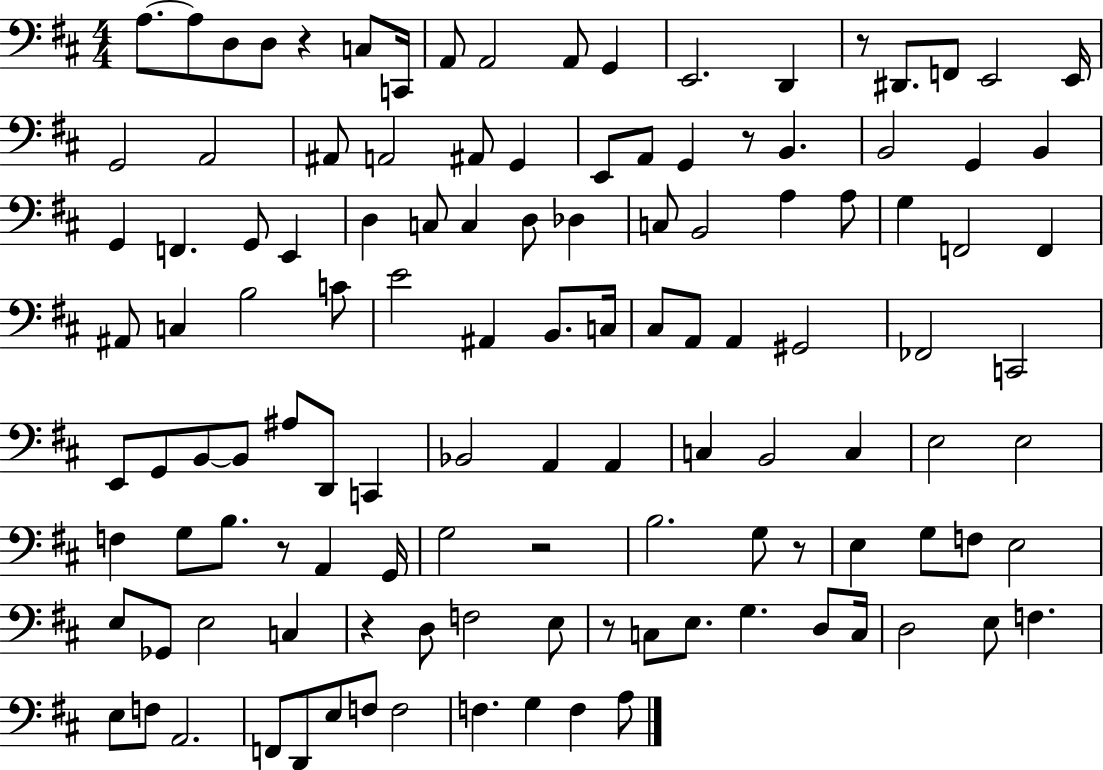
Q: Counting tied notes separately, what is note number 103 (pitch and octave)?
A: F3